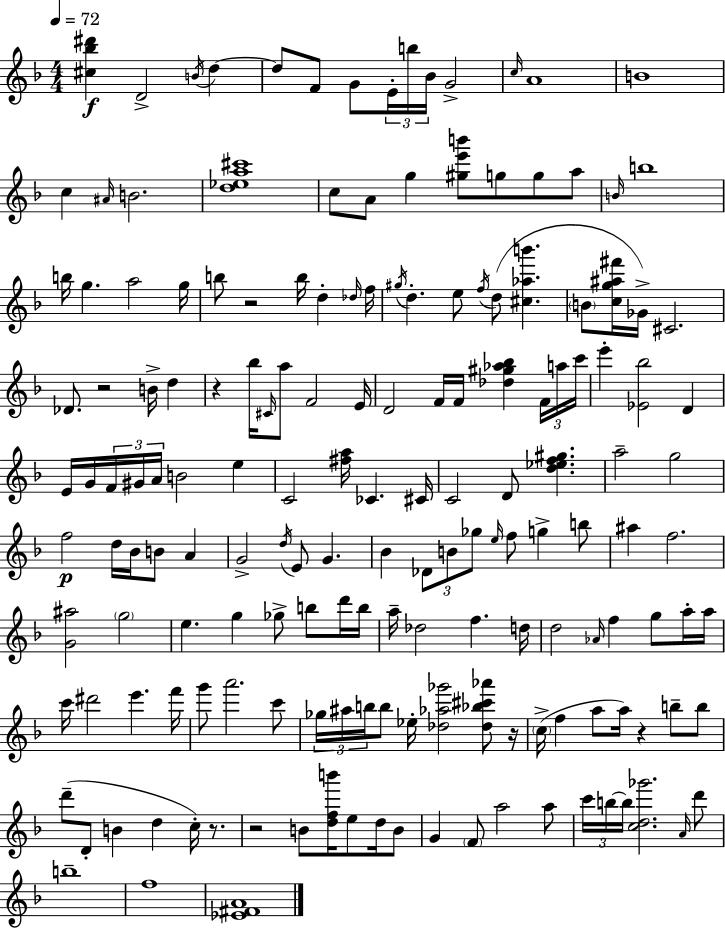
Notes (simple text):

[C#5,Bb5,D#6]/q D4/h {B4/s} D5/q D5/e F4/e G4/e 3(E4/s B5/s Bb4/s) G4/h {C5/s} A4/w B4/w C5/q {A#4/s} B4/h. [D5,Eb5,A5,C#6]/w C5/e A4/e G5/q [G#5,E6,B6]/e G5/e G5/e A5/e {B4/s} B5/w B5/s G5/q. A5/h G5/s B5/e R/h B5/s D5/q {Db5/s} F5/s {G#5/s} D5/q. E5/e {F5/s} D5/e [C#5,Ab5,B6]/q. B4/e [C5,G5,A#5,F#6]/s Gb4/s C#4/h. Db4/e. R/h B4/s D5/q R/q Bb5/s {C#4/s} A5/e F4/h E4/s D4/h F4/s F4/s [Db5,G#5,Ab5,Bb5]/q 3(F4/s A5/s C6/s) E6/q [Eb4,Bb5]/h D4/q E4/s G4/s 3(F4/s G#4/s A4/s) B4/h E5/q C4/h [F#5,A5]/s Cb4/q. C#4/s C4/h D4/e [D5,Eb5,F5,G#5]/q. A5/h G5/h F5/h D5/s Bb4/s B4/e A4/q G4/h {D5/s} E4/e G4/q. Bb4/q 3(Db4/e B4/e Gb5/e) {E5/s} F5/e G5/q B5/e A#5/q F5/h. [G4,A#5]/h G5/h E5/q. G5/q Gb5/e B5/e D6/s B5/s A5/s Db5/h F5/q. D5/s D5/h {Ab4/s} F5/q G5/e A5/s A5/s C6/s D#6/h E6/q. F6/s G6/e A6/h. C6/e 3(Gb5/s A#5/s B5/s) B5/e Eb5/s [Db5,Ab5,Gb6]/h [Db5,Bb5,C#6,Ab6]/e R/s C5/s F5/q A5/e A5/s R/q B5/e B5/e D6/e D4/e B4/q D5/q C5/s R/e. R/h B4/e [D5,F5,B6]/s E5/e D5/s B4/e G4/q F4/e A5/h A5/e 3(C6/s B5/s B5/s) [C5,D5,Gb6]/h. {A4/s} D6/e B5/w F5/w [Eb4,F#4,A4]/w